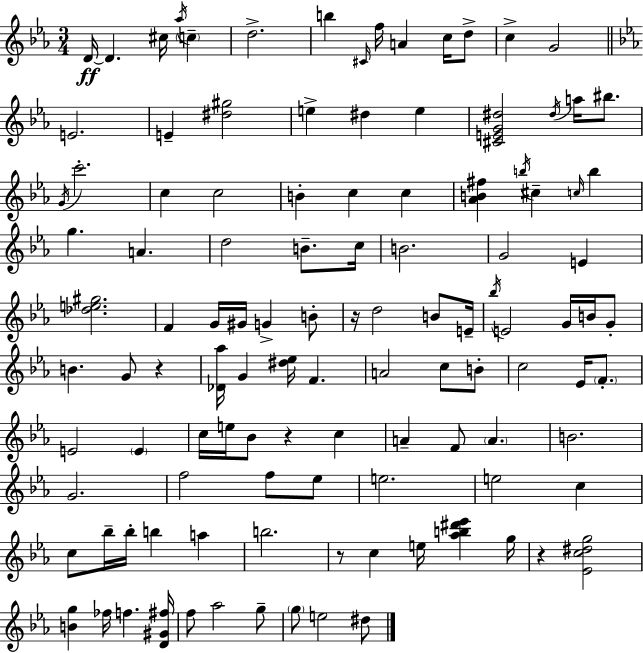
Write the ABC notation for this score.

X:1
T:
M:3/4
L:1/8
K:Cm
!ff!D/2- D3 ^c/2 {/a/2} !tenuto!=c2 | !accent!d6 | =b2 {^C/2} f/2 =A2 =c/2 !accent!d | !accent!c2 G4 ||
K:Cm
=E6 | !tenuto!=E2 [^d^g]4 | !accent!=e2 ^d2 =e2 | [^C=EG^d]4 {/^d/2} =a/2 ^b3/2 |
{/G/2} .c'6 | c2 c4 | .=B2 c2 c2 | [A=B^f]2 {/=b/2} !tenuto!^c2 {=c/2} =b2 |
g3 =A3 | d4 !tenuto!=B3/2 c/2 | =B6 | G4 =E2 |
[_d=e^g]6 | F2 G/2 ^G/2 !accent!=G2 .=B | z/2 d4 =B !tenuto!=E/2 | {/b/2} =E4 G/2 =B/2 .G |
=B3 G z2 | [_Da]/2 G2 [^de]/2 F3 | =A4 c .=B | c4 E/2 .F3/2 |
=E4 =E2 | c/2 =e/2 B z2 c2 | !tenuto!=A2 F =A3 | =B6 |
G6 | f4 f e | =e6 | =e4 c2 |
c !tenuto!b/2 .b/2 =b2 =a2 | =b6 | z c2 =e/2 [a=b^d'_e']2 g/2 | z2 [Ec^dg]4 |
[=Bg]2 _f/2 =f3 [D^G^f]/2 | f a4 !tenuto!g | g =e4 ^d |]